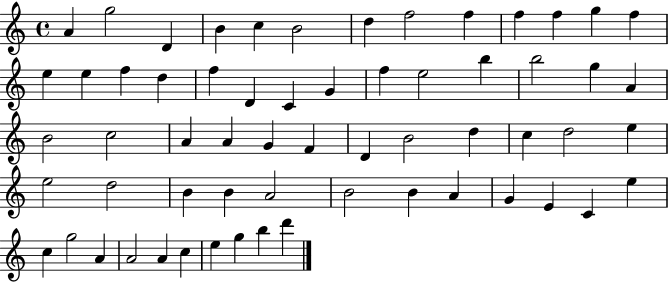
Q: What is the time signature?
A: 4/4